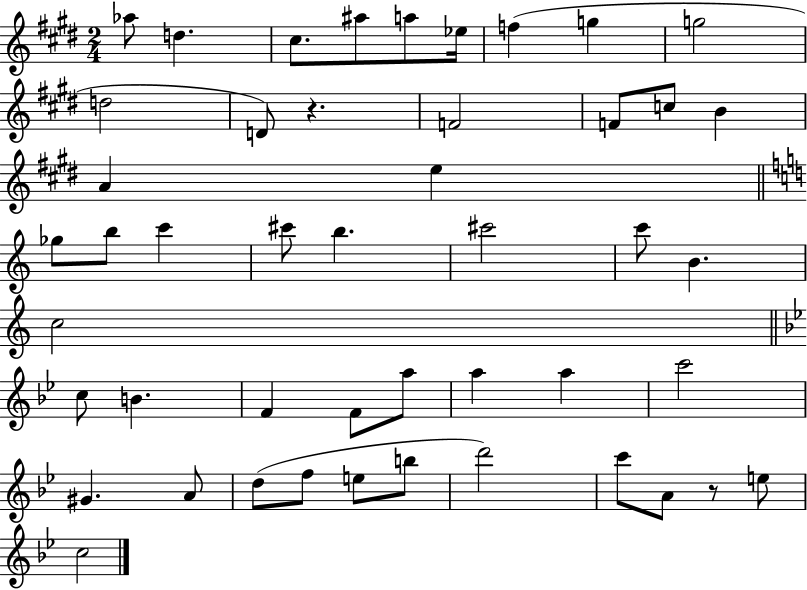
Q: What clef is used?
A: treble